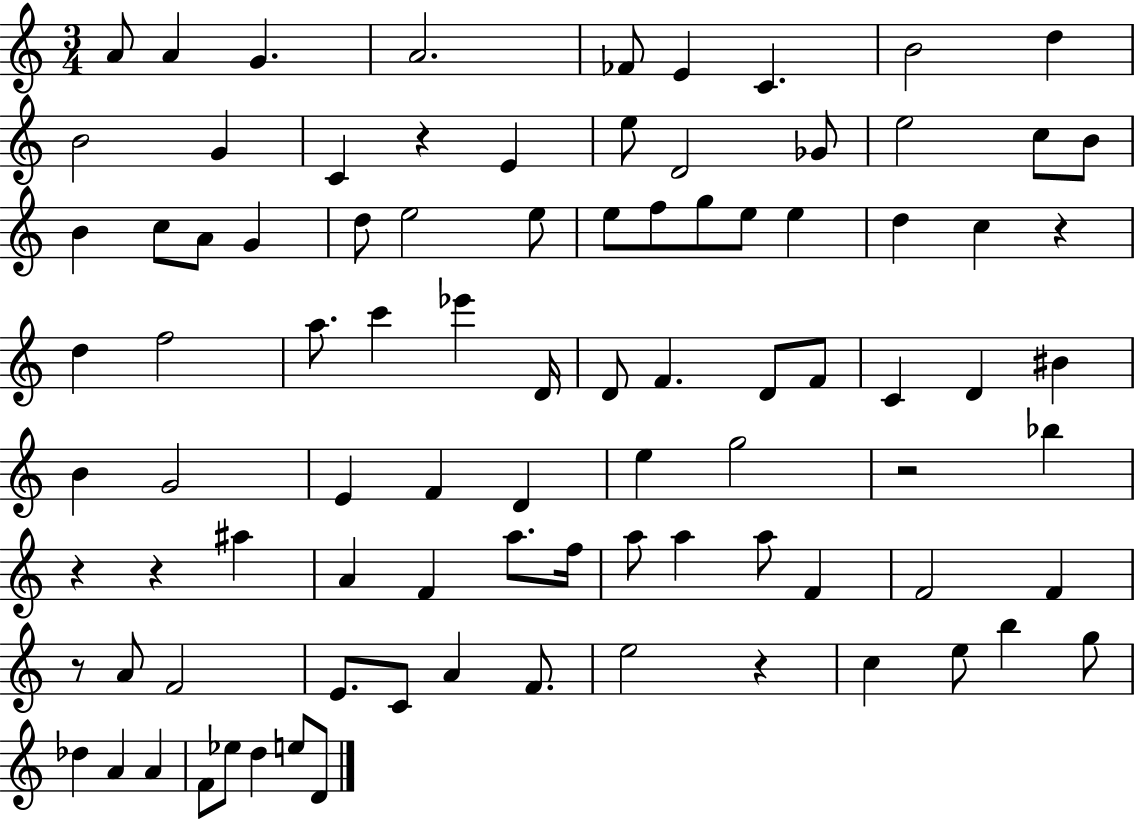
X:1
T:
M:3/4
L:1/8
K:C
A A2 G3 | A6 | _F E2 C3 | B4 d2 |
B4 G2 | C2 z2 E2 | e D4 _G | e4 c B |
B2 c A G2 | d e4 e | e f g e e2 | d2 c2 z2 |
d2 f4 | a3/2 c'2 _e'2 D/2 | D F3 D F | C2 D2 ^B2 |
B2 G4 | E2 F2 D2 | e2 g4 | z4 _b2 |
z2 z2 ^a2 | A2 F2 a3/2 f/2 | a a2 a F2 | F4 F2 |
z A F4 | E3/2 C A2 F3/2 | e4 z2 | c2 e b2 g |
_d2 A2 A2 | F _e d2 =e D |]